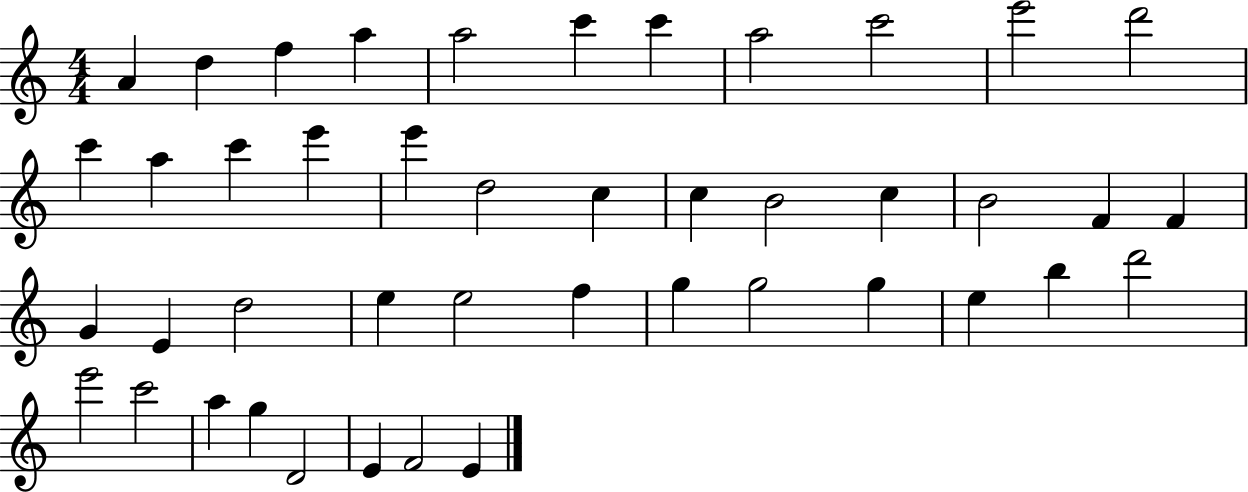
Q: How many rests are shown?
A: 0